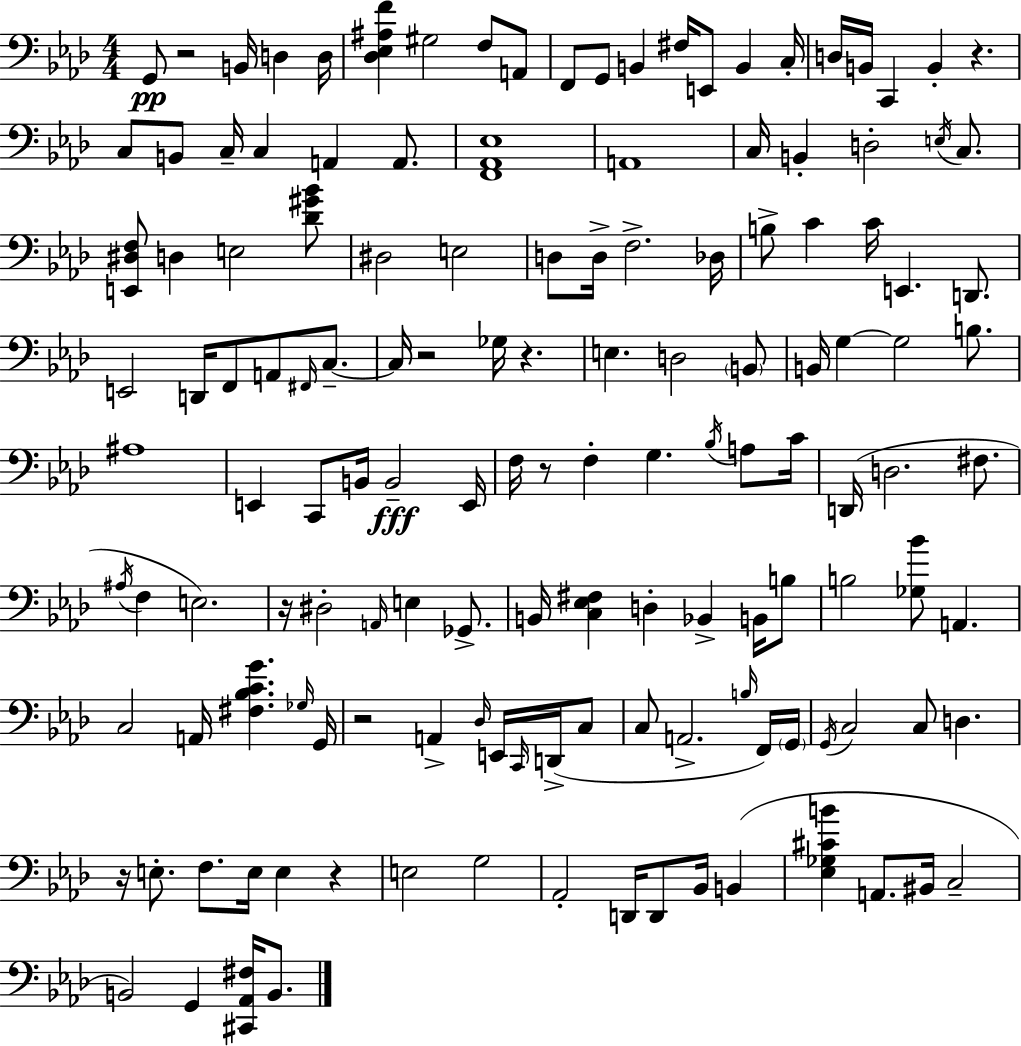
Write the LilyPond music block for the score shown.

{
  \clef bass
  \numericTimeSignature
  \time 4/4
  \key f \minor
  g,8\pp r2 b,16 d4 d16 | <des ees ais f'>4 gis2 f8 a,8 | f,8 g,8 b,4 fis16 e,8 b,4 c16-. | d16 b,16 c,4 b,4-. r4. | \break c8 b,8 c16-- c4 a,4 a,8. | <f, aes, ees>1 | a,1 | c16 b,4-. d2-. \acciaccatura { e16 } c8. | \break <e, dis f>8 d4 e2 <des' gis' bes'>8 | dis2 e2 | d8 d16-> f2.-> des16 | b8-> c'4 c'16 e,4. d,8. | \break e,2 d,16 f,8 a,8 \grace { fis,16 } c8.--~ | c16 r2 ges16 r4. | e4. d2 \parenthesize b,8 | b,16 g4~ g2 b8. | \break ais1 | e,4 c,8 b,16 b,2--\fff e,16 | f16 r8 f4-. g4. \acciaccatura { bes16 } a8 c'16 | d,16( d2. fis8. | \break \acciaccatura { ais16 } f4 e2.) | r16 dis2-. \grace { a,16 } e4 ges,8.-> | b,16 <c ees fis>4 d4-. bes,4-> b,16 b8 | b2 <ges bes'>8 a,4. | \break c2 a,16 <fis bes c' g'>4. \grace { ges16 } g,16 | r2 a,4-> \grace { des16 } e,16 \grace { c,16 } d,16->( c8 | c8 a,2.-> \grace { b16 } f,16) \parenthesize g,16 | \acciaccatura { g,16 } c2 c8 d4. | \break r16 e8.-. f8. e16 e4 r4 | e2 g2 | aes,2-. d,16 d,8 bes,16 b,4( | <ees ges cis' b'>4 a,8. bis,16 c2-- | \break b,2) g,4 <cis, aes, fis>16 b,8. | \bar "|."
}